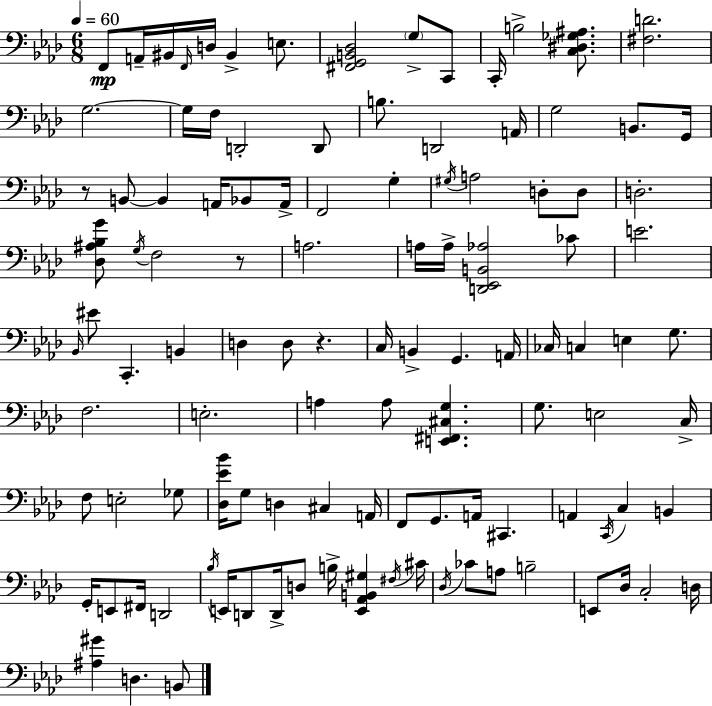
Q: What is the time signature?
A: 6/8